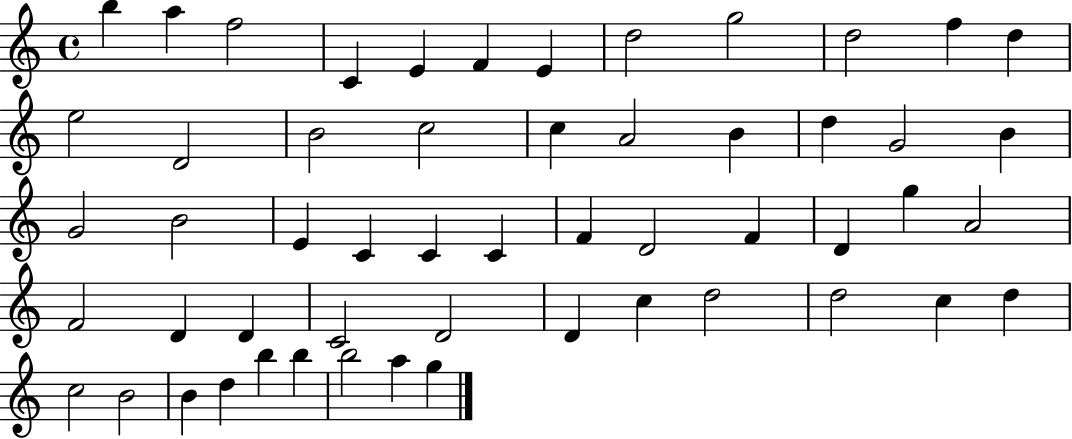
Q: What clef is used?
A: treble